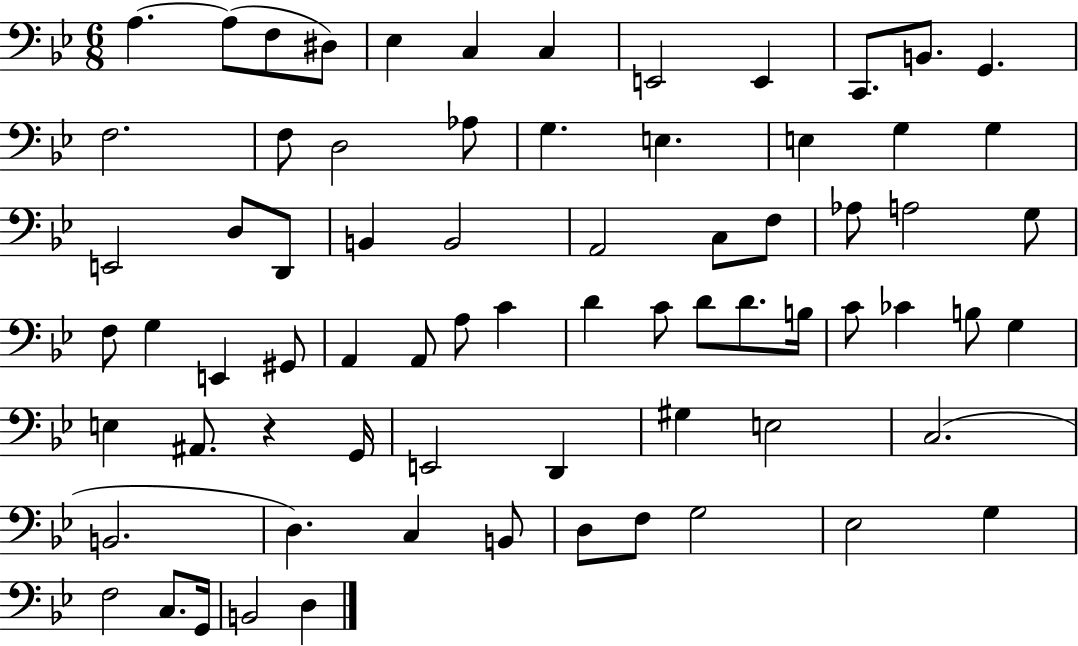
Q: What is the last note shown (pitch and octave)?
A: D3